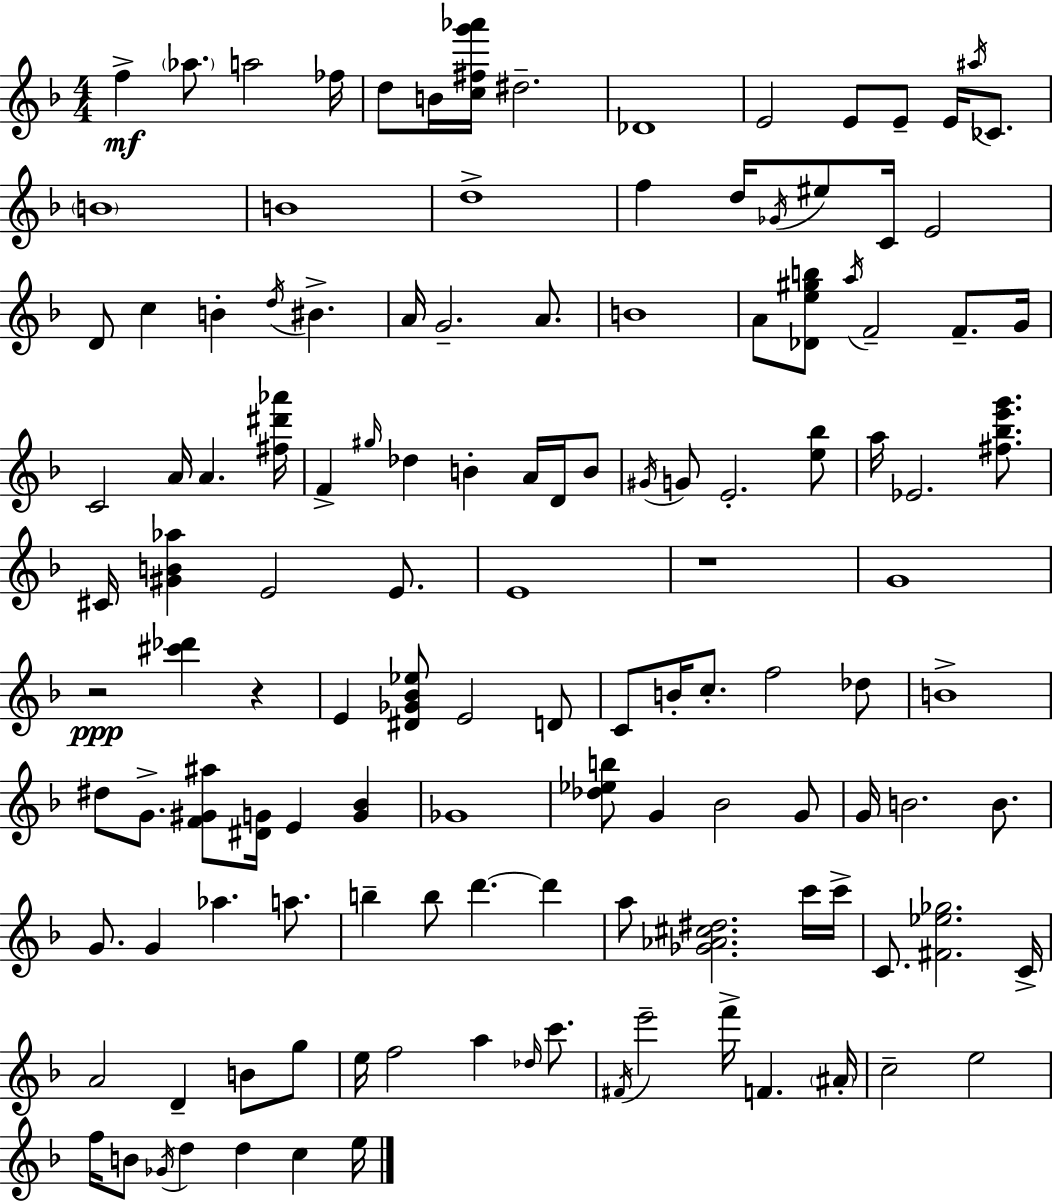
F5/q Ab5/e. A5/h Fb5/s D5/e B4/s [C5,F#5,G6,Ab6]/s D#5/h. Db4/w E4/h E4/e E4/e E4/s {A#5/s} Cb4/e. B4/w B4/w D5/w F5/q D5/s {Gb4/s} E#5/e C4/s E4/h D4/e C5/q B4/q {D5/s} B#4/q. A4/s G4/h. A4/e. B4/w A4/e [Db4,E5,G#5,B5]/e {A5/s} F4/h F4/e. G4/s C4/h A4/s A4/q. [F#5,D#6,Ab6]/s F4/q {G#5/s} Db5/q B4/q A4/s D4/s B4/e {G#4/s} G4/e E4/h. [E5,Bb5]/e A5/s Eb4/h. [F#5,Bb5,E6,G6]/e. C#4/s [G#4,B4,Ab5]/q E4/h E4/e. E4/w R/w G4/w R/h [C#6,Db6]/q R/q E4/q [D#4,Gb4,Bb4,Eb5]/e E4/h D4/e C4/e B4/s C5/e. F5/h Db5/e B4/w D#5/e G4/e. [F4,G#4,A#5]/e [D#4,G4]/s E4/q [G4,Bb4]/q Gb4/w [Db5,Eb5,B5]/e G4/q Bb4/h G4/e G4/s B4/h. B4/e. G4/e. G4/q Ab5/q. A5/e. B5/q B5/e D6/q. D6/q A5/e [Gb4,Ab4,C#5,D#5]/h. C6/s C6/s C4/e. [F#4,Eb5,Gb5]/h. C4/s A4/h D4/q B4/e G5/e E5/s F5/h A5/q {Db5/s} C6/e. {F#4/s} E6/h F6/s F4/q. A#4/s C5/h E5/h F5/s B4/e {Gb4/s} D5/q D5/q C5/q E5/s